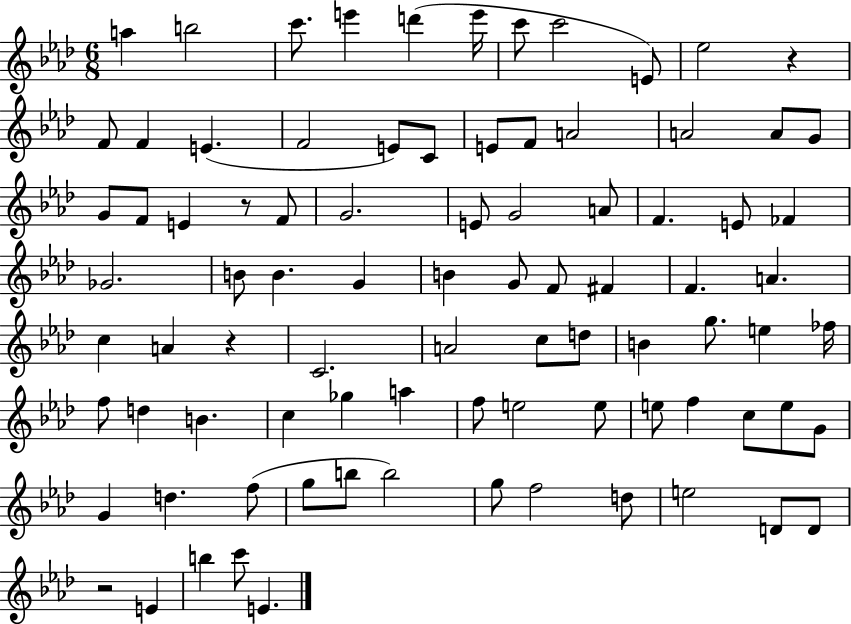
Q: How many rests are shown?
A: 4